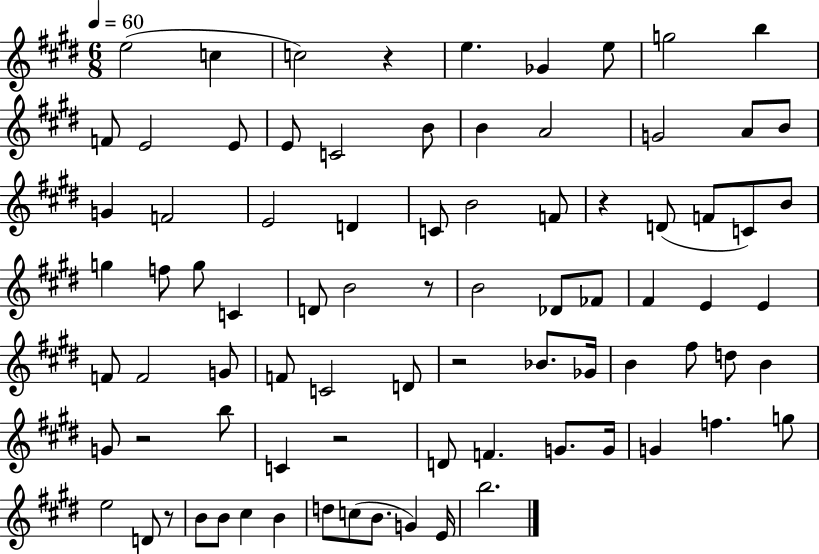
{
  \clef treble
  \numericTimeSignature
  \time 6/8
  \key e \major
  \tempo 4 = 60
  e''2( c''4 | c''2) r4 | e''4. ges'4 e''8 | g''2 b''4 | \break f'8 e'2 e'8 | e'8 c'2 b'8 | b'4 a'2 | g'2 a'8 b'8 | \break g'4 f'2 | e'2 d'4 | c'8 b'2 f'8 | r4 d'8( f'8 c'8) b'8 | \break g''4 f''8 g''8 c'4 | d'8 b'2 r8 | b'2 des'8 fes'8 | fis'4 e'4 e'4 | \break f'8 f'2 g'8 | f'8 c'2 d'8 | r2 bes'8. ges'16 | b'4 fis''8 d''8 b'4 | \break g'8 r2 b''8 | c'4 r2 | d'8 f'4. g'8. g'16 | g'4 f''4. g''8 | \break e''2 d'8 r8 | b'8 b'8 cis''4 b'4 | d''8 c''8( b'8. g'4) e'16 | b''2. | \break \bar "|."
}